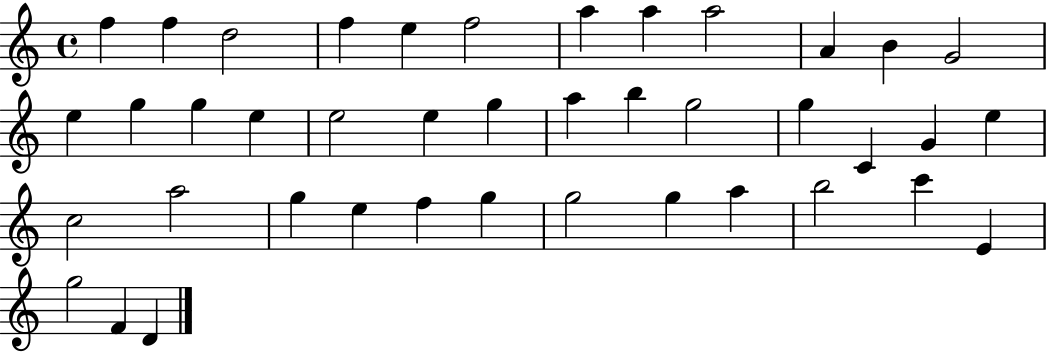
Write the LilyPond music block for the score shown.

{
  \clef treble
  \time 4/4
  \defaultTimeSignature
  \key c \major
  f''4 f''4 d''2 | f''4 e''4 f''2 | a''4 a''4 a''2 | a'4 b'4 g'2 | \break e''4 g''4 g''4 e''4 | e''2 e''4 g''4 | a''4 b''4 g''2 | g''4 c'4 g'4 e''4 | \break c''2 a''2 | g''4 e''4 f''4 g''4 | g''2 g''4 a''4 | b''2 c'''4 e'4 | \break g''2 f'4 d'4 | \bar "|."
}